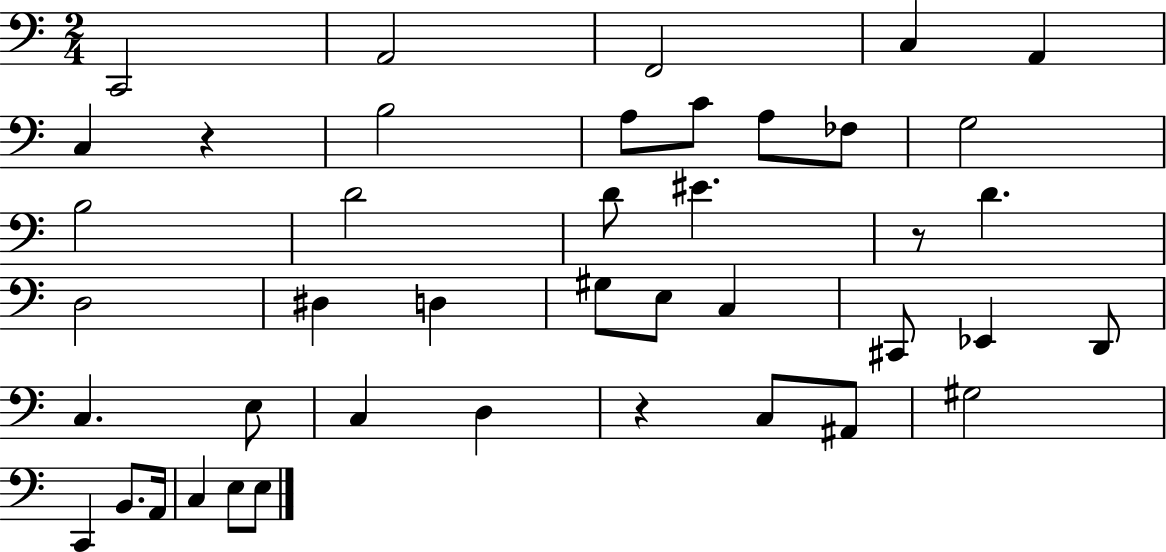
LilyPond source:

{
  \clef bass
  \numericTimeSignature
  \time 2/4
  \key c \major
  c,2 | a,2 | f,2 | c4 a,4 | \break c4 r4 | b2 | a8 c'8 a8 fes8 | g2 | \break b2 | d'2 | d'8 eis'4. | r8 d'4. | \break d2 | dis4 d4 | gis8 e8 c4 | cis,8 ees,4 d,8 | \break c4. e8 | c4 d4 | r4 c8 ais,8 | gis2 | \break c,4 b,8. a,16 | c4 e8 e8 | \bar "|."
}